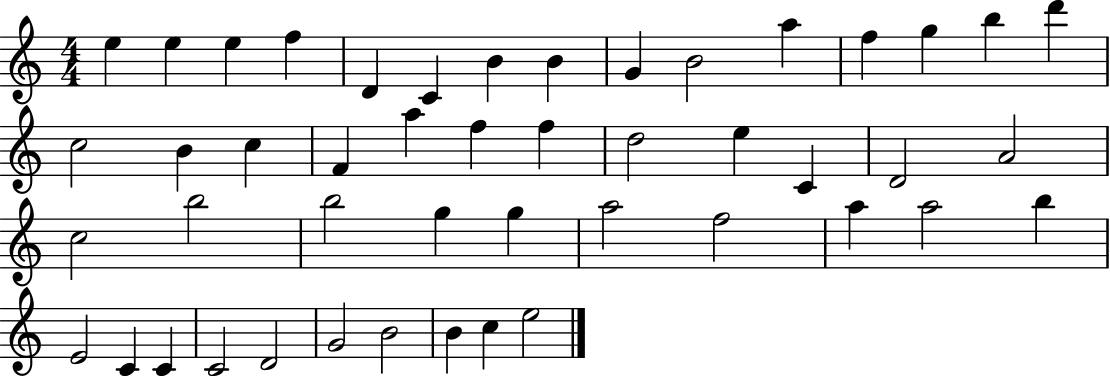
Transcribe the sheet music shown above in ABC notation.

X:1
T:
M:4/4
L:1/8
K:C
e2 e2 e2 f2 | D2 C2 B2 B2 | G2 B4 a2 | f2 g2 b2 d'2 |
c4 B2 c2 | F2 a2 f2 f2 | d4 e2 C2 | D4 A4 |
c4 b4 | b4 g2 g2 | a4 f4 | a2 a4 b2 |
E4 C2 C2 | C4 D4 | G4 B4 | B2 c2 e4 |]